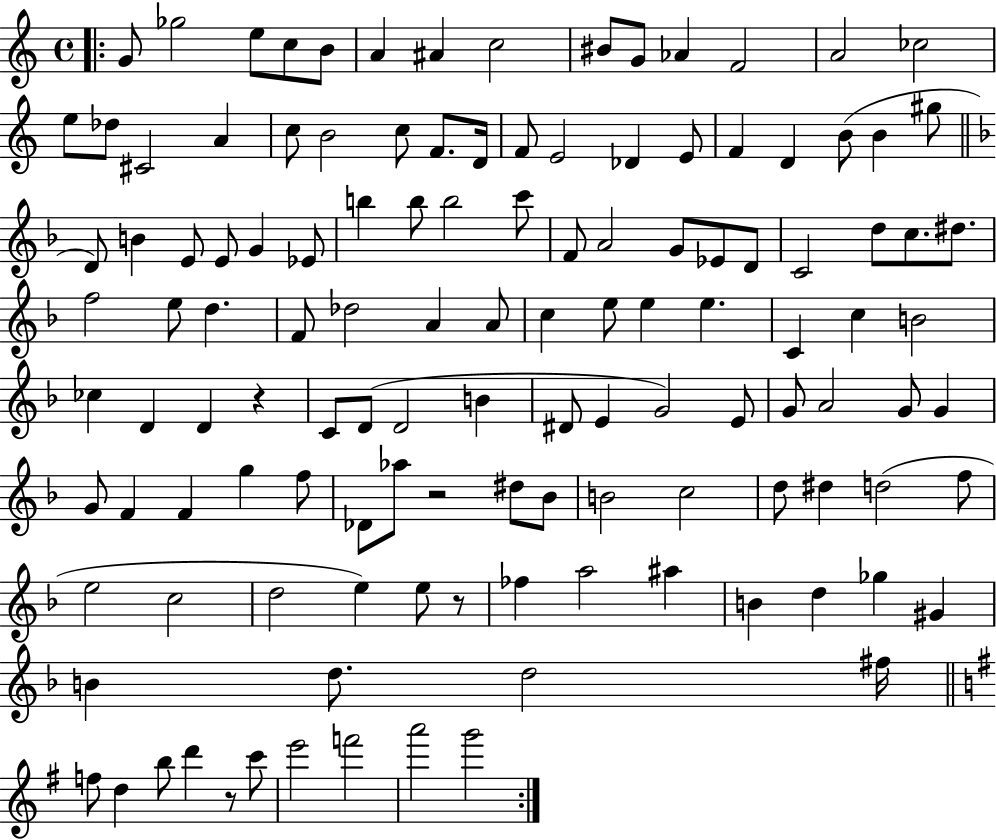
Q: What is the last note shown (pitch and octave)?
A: G6